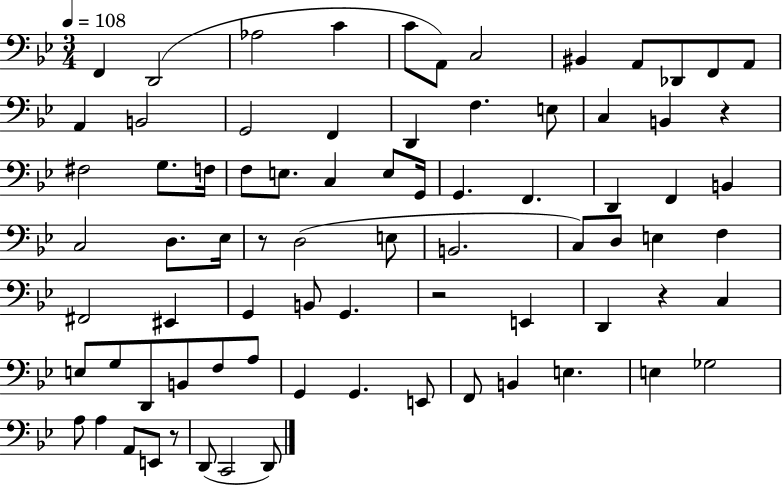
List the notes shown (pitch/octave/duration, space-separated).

F2/q D2/h Ab3/h C4/q C4/e A2/e C3/h B#2/q A2/e Db2/e F2/e A2/e A2/q B2/h G2/h F2/q D2/q F3/q. E3/e C3/q B2/q R/q F#3/h G3/e. F3/s F3/e E3/e. C3/q E3/e G2/s G2/q. F2/q. D2/q F2/q B2/q C3/h D3/e. Eb3/s R/e D3/h E3/e B2/h. C3/e D3/e E3/q F3/q F#2/h E#2/q G2/q B2/e G2/q. R/h E2/q D2/q R/q C3/q E3/e G3/e D2/e B2/e F3/e A3/e G2/q G2/q. E2/e F2/e B2/q E3/q. E3/q Gb3/h A3/e A3/q A2/e E2/e R/e D2/e C2/h D2/e